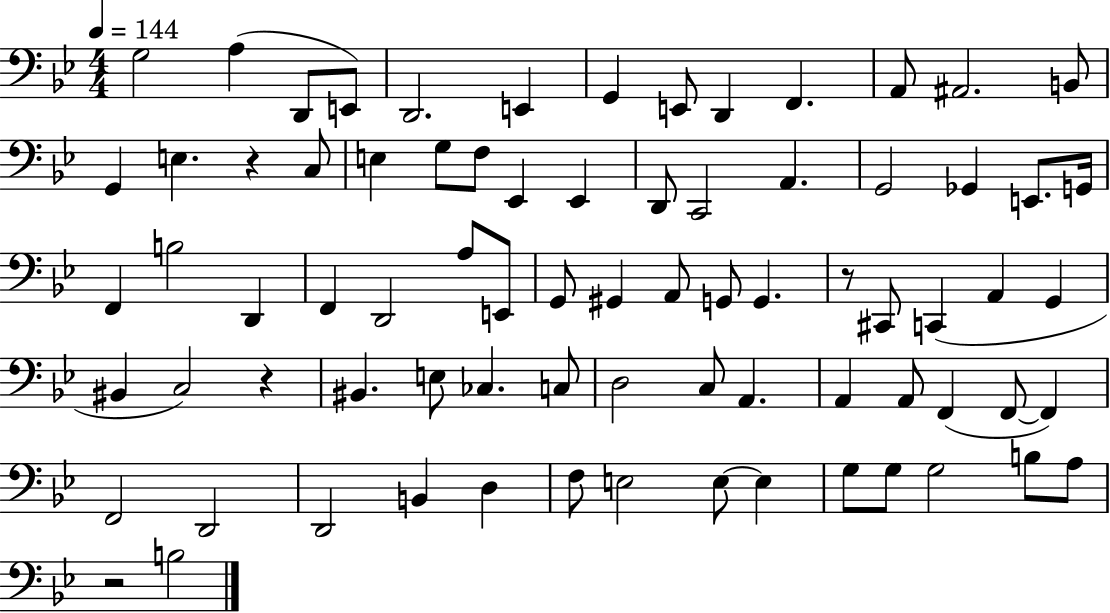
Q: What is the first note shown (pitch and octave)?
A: G3